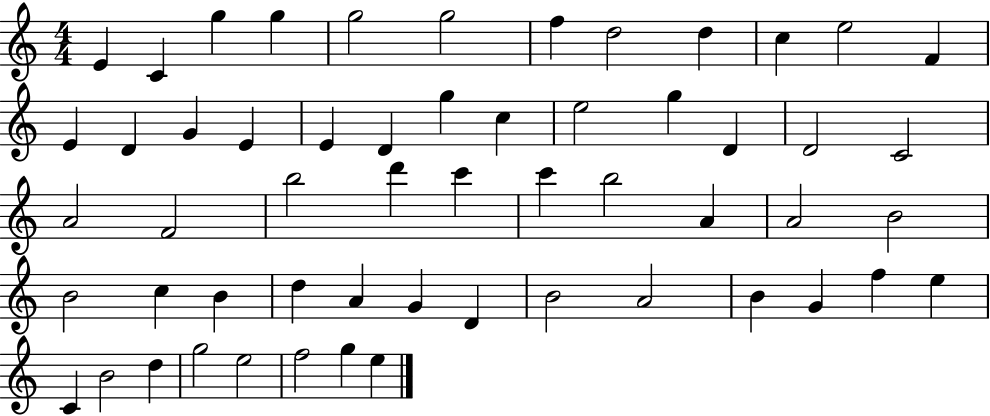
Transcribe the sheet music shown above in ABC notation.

X:1
T:
M:4/4
L:1/8
K:C
E2 C2 g2 g2 | g4 g4 | f2 d4 d2 | c2 e4 F2 |
E2 D2 G2 E2 | E2 D2 g2 c2 | e4 g2 D2 | D4 C4 |
A4 F4 | b4 d'2 c'2 | c'2 b4 A2 | A4 B4 |
B4 c2 B2 | d2 A2 G2 D2 | B4 A4 | B2 G2 f2 e2 |
C2 B4 d2 | g4 e4 | f4 g2 e2 |]